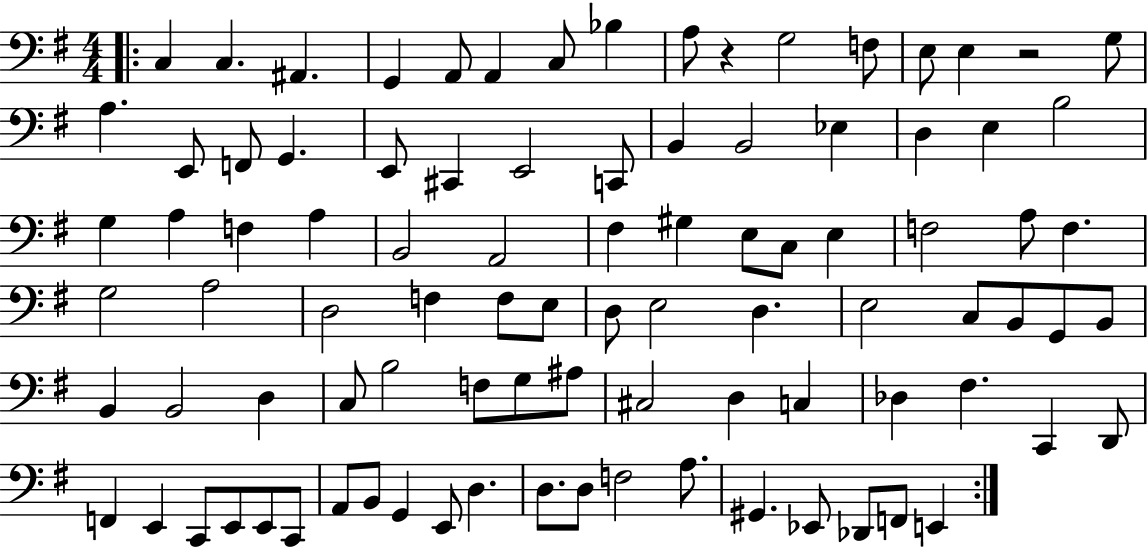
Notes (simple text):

C3/q C3/q. A#2/q. G2/q A2/e A2/q C3/e Bb3/q A3/e R/q G3/h F3/e E3/e E3/q R/h G3/e A3/q. E2/e F2/e G2/q. E2/e C#2/q E2/h C2/e B2/q B2/h Eb3/q D3/q E3/q B3/h G3/q A3/q F3/q A3/q B2/h A2/h F#3/q G#3/q E3/e C3/e E3/q F3/h A3/e F3/q. G3/h A3/h D3/h F3/q F3/e E3/e D3/e E3/h D3/q. E3/h C3/e B2/e G2/e B2/e B2/q B2/h D3/q C3/e B3/h F3/e G3/e A#3/e C#3/h D3/q C3/q Db3/q F#3/q. C2/q D2/e F2/q E2/q C2/e E2/e E2/e C2/e A2/e B2/e G2/q E2/e D3/q. D3/e. D3/e F3/h A3/e. G#2/q. Eb2/e Db2/e F2/e E2/q